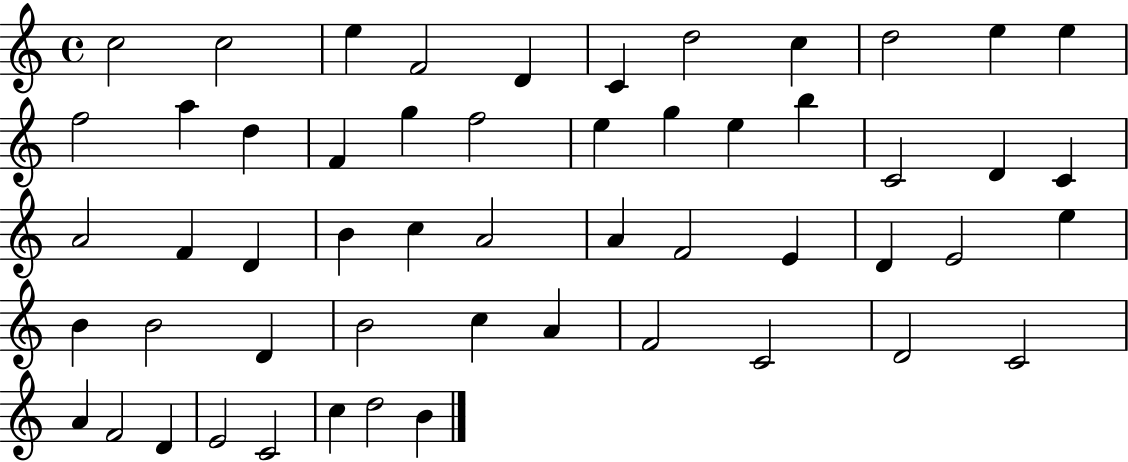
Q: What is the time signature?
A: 4/4